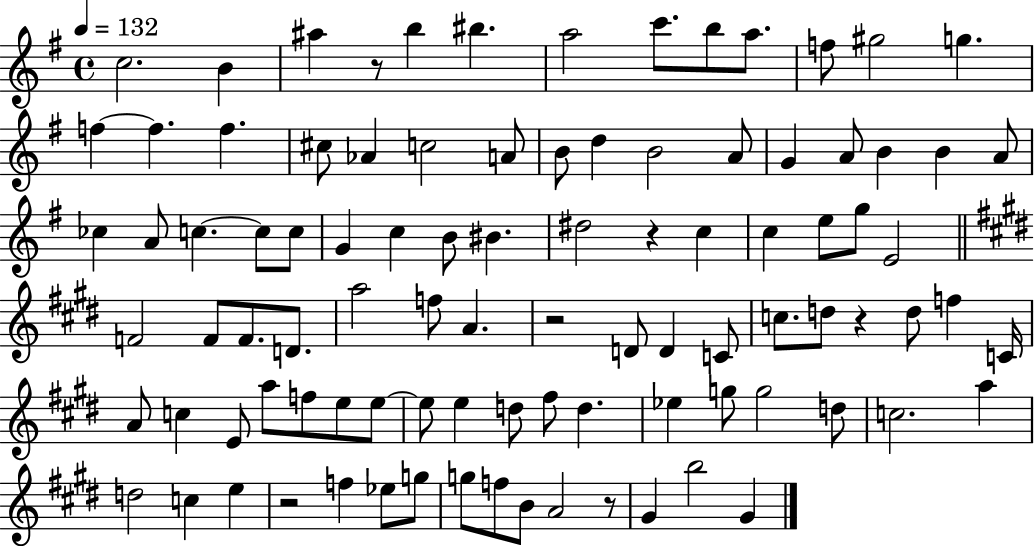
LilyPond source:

{
  \clef treble
  \time 4/4
  \defaultTimeSignature
  \key g \major
  \tempo 4 = 132
  c''2. b'4 | ais''4 r8 b''4 bis''4. | a''2 c'''8. b''8 a''8. | f''8 gis''2 g''4. | \break f''4~ f''4. f''4. | cis''8 aes'4 c''2 a'8 | b'8 d''4 b'2 a'8 | g'4 a'8 b'4 b'4 a'8 | \break ces''4 a'8 c''4.~ c''8 c''8 | g'4 c''4 b'8 bis'4. | dis''2 r4 c''4 | c''4 e''8 g''8 e'2 | \break \bar "||" \break \key e \major f'2 f'8 f'8. d'8. | a''2 f''8 a'4. | r2 d'8 d'4 c'8 | c''8. d''8 r4 d''8 f''4 c'16 | \break a'8 c''4 e'8 a''8 f''8 e''8 e''8~ | e''8 e''4 d''8 fis''8 d''4. | ees''4 g''8 g''2 d''8 | c''2. a''4 | \break d''2 c''4 e''4 | r2 f''4 ees''8 g''8 | g''8 f''8 b'8 a'2 r8 | gis'4 b''2 gis'4 | \break \bar "|."
}